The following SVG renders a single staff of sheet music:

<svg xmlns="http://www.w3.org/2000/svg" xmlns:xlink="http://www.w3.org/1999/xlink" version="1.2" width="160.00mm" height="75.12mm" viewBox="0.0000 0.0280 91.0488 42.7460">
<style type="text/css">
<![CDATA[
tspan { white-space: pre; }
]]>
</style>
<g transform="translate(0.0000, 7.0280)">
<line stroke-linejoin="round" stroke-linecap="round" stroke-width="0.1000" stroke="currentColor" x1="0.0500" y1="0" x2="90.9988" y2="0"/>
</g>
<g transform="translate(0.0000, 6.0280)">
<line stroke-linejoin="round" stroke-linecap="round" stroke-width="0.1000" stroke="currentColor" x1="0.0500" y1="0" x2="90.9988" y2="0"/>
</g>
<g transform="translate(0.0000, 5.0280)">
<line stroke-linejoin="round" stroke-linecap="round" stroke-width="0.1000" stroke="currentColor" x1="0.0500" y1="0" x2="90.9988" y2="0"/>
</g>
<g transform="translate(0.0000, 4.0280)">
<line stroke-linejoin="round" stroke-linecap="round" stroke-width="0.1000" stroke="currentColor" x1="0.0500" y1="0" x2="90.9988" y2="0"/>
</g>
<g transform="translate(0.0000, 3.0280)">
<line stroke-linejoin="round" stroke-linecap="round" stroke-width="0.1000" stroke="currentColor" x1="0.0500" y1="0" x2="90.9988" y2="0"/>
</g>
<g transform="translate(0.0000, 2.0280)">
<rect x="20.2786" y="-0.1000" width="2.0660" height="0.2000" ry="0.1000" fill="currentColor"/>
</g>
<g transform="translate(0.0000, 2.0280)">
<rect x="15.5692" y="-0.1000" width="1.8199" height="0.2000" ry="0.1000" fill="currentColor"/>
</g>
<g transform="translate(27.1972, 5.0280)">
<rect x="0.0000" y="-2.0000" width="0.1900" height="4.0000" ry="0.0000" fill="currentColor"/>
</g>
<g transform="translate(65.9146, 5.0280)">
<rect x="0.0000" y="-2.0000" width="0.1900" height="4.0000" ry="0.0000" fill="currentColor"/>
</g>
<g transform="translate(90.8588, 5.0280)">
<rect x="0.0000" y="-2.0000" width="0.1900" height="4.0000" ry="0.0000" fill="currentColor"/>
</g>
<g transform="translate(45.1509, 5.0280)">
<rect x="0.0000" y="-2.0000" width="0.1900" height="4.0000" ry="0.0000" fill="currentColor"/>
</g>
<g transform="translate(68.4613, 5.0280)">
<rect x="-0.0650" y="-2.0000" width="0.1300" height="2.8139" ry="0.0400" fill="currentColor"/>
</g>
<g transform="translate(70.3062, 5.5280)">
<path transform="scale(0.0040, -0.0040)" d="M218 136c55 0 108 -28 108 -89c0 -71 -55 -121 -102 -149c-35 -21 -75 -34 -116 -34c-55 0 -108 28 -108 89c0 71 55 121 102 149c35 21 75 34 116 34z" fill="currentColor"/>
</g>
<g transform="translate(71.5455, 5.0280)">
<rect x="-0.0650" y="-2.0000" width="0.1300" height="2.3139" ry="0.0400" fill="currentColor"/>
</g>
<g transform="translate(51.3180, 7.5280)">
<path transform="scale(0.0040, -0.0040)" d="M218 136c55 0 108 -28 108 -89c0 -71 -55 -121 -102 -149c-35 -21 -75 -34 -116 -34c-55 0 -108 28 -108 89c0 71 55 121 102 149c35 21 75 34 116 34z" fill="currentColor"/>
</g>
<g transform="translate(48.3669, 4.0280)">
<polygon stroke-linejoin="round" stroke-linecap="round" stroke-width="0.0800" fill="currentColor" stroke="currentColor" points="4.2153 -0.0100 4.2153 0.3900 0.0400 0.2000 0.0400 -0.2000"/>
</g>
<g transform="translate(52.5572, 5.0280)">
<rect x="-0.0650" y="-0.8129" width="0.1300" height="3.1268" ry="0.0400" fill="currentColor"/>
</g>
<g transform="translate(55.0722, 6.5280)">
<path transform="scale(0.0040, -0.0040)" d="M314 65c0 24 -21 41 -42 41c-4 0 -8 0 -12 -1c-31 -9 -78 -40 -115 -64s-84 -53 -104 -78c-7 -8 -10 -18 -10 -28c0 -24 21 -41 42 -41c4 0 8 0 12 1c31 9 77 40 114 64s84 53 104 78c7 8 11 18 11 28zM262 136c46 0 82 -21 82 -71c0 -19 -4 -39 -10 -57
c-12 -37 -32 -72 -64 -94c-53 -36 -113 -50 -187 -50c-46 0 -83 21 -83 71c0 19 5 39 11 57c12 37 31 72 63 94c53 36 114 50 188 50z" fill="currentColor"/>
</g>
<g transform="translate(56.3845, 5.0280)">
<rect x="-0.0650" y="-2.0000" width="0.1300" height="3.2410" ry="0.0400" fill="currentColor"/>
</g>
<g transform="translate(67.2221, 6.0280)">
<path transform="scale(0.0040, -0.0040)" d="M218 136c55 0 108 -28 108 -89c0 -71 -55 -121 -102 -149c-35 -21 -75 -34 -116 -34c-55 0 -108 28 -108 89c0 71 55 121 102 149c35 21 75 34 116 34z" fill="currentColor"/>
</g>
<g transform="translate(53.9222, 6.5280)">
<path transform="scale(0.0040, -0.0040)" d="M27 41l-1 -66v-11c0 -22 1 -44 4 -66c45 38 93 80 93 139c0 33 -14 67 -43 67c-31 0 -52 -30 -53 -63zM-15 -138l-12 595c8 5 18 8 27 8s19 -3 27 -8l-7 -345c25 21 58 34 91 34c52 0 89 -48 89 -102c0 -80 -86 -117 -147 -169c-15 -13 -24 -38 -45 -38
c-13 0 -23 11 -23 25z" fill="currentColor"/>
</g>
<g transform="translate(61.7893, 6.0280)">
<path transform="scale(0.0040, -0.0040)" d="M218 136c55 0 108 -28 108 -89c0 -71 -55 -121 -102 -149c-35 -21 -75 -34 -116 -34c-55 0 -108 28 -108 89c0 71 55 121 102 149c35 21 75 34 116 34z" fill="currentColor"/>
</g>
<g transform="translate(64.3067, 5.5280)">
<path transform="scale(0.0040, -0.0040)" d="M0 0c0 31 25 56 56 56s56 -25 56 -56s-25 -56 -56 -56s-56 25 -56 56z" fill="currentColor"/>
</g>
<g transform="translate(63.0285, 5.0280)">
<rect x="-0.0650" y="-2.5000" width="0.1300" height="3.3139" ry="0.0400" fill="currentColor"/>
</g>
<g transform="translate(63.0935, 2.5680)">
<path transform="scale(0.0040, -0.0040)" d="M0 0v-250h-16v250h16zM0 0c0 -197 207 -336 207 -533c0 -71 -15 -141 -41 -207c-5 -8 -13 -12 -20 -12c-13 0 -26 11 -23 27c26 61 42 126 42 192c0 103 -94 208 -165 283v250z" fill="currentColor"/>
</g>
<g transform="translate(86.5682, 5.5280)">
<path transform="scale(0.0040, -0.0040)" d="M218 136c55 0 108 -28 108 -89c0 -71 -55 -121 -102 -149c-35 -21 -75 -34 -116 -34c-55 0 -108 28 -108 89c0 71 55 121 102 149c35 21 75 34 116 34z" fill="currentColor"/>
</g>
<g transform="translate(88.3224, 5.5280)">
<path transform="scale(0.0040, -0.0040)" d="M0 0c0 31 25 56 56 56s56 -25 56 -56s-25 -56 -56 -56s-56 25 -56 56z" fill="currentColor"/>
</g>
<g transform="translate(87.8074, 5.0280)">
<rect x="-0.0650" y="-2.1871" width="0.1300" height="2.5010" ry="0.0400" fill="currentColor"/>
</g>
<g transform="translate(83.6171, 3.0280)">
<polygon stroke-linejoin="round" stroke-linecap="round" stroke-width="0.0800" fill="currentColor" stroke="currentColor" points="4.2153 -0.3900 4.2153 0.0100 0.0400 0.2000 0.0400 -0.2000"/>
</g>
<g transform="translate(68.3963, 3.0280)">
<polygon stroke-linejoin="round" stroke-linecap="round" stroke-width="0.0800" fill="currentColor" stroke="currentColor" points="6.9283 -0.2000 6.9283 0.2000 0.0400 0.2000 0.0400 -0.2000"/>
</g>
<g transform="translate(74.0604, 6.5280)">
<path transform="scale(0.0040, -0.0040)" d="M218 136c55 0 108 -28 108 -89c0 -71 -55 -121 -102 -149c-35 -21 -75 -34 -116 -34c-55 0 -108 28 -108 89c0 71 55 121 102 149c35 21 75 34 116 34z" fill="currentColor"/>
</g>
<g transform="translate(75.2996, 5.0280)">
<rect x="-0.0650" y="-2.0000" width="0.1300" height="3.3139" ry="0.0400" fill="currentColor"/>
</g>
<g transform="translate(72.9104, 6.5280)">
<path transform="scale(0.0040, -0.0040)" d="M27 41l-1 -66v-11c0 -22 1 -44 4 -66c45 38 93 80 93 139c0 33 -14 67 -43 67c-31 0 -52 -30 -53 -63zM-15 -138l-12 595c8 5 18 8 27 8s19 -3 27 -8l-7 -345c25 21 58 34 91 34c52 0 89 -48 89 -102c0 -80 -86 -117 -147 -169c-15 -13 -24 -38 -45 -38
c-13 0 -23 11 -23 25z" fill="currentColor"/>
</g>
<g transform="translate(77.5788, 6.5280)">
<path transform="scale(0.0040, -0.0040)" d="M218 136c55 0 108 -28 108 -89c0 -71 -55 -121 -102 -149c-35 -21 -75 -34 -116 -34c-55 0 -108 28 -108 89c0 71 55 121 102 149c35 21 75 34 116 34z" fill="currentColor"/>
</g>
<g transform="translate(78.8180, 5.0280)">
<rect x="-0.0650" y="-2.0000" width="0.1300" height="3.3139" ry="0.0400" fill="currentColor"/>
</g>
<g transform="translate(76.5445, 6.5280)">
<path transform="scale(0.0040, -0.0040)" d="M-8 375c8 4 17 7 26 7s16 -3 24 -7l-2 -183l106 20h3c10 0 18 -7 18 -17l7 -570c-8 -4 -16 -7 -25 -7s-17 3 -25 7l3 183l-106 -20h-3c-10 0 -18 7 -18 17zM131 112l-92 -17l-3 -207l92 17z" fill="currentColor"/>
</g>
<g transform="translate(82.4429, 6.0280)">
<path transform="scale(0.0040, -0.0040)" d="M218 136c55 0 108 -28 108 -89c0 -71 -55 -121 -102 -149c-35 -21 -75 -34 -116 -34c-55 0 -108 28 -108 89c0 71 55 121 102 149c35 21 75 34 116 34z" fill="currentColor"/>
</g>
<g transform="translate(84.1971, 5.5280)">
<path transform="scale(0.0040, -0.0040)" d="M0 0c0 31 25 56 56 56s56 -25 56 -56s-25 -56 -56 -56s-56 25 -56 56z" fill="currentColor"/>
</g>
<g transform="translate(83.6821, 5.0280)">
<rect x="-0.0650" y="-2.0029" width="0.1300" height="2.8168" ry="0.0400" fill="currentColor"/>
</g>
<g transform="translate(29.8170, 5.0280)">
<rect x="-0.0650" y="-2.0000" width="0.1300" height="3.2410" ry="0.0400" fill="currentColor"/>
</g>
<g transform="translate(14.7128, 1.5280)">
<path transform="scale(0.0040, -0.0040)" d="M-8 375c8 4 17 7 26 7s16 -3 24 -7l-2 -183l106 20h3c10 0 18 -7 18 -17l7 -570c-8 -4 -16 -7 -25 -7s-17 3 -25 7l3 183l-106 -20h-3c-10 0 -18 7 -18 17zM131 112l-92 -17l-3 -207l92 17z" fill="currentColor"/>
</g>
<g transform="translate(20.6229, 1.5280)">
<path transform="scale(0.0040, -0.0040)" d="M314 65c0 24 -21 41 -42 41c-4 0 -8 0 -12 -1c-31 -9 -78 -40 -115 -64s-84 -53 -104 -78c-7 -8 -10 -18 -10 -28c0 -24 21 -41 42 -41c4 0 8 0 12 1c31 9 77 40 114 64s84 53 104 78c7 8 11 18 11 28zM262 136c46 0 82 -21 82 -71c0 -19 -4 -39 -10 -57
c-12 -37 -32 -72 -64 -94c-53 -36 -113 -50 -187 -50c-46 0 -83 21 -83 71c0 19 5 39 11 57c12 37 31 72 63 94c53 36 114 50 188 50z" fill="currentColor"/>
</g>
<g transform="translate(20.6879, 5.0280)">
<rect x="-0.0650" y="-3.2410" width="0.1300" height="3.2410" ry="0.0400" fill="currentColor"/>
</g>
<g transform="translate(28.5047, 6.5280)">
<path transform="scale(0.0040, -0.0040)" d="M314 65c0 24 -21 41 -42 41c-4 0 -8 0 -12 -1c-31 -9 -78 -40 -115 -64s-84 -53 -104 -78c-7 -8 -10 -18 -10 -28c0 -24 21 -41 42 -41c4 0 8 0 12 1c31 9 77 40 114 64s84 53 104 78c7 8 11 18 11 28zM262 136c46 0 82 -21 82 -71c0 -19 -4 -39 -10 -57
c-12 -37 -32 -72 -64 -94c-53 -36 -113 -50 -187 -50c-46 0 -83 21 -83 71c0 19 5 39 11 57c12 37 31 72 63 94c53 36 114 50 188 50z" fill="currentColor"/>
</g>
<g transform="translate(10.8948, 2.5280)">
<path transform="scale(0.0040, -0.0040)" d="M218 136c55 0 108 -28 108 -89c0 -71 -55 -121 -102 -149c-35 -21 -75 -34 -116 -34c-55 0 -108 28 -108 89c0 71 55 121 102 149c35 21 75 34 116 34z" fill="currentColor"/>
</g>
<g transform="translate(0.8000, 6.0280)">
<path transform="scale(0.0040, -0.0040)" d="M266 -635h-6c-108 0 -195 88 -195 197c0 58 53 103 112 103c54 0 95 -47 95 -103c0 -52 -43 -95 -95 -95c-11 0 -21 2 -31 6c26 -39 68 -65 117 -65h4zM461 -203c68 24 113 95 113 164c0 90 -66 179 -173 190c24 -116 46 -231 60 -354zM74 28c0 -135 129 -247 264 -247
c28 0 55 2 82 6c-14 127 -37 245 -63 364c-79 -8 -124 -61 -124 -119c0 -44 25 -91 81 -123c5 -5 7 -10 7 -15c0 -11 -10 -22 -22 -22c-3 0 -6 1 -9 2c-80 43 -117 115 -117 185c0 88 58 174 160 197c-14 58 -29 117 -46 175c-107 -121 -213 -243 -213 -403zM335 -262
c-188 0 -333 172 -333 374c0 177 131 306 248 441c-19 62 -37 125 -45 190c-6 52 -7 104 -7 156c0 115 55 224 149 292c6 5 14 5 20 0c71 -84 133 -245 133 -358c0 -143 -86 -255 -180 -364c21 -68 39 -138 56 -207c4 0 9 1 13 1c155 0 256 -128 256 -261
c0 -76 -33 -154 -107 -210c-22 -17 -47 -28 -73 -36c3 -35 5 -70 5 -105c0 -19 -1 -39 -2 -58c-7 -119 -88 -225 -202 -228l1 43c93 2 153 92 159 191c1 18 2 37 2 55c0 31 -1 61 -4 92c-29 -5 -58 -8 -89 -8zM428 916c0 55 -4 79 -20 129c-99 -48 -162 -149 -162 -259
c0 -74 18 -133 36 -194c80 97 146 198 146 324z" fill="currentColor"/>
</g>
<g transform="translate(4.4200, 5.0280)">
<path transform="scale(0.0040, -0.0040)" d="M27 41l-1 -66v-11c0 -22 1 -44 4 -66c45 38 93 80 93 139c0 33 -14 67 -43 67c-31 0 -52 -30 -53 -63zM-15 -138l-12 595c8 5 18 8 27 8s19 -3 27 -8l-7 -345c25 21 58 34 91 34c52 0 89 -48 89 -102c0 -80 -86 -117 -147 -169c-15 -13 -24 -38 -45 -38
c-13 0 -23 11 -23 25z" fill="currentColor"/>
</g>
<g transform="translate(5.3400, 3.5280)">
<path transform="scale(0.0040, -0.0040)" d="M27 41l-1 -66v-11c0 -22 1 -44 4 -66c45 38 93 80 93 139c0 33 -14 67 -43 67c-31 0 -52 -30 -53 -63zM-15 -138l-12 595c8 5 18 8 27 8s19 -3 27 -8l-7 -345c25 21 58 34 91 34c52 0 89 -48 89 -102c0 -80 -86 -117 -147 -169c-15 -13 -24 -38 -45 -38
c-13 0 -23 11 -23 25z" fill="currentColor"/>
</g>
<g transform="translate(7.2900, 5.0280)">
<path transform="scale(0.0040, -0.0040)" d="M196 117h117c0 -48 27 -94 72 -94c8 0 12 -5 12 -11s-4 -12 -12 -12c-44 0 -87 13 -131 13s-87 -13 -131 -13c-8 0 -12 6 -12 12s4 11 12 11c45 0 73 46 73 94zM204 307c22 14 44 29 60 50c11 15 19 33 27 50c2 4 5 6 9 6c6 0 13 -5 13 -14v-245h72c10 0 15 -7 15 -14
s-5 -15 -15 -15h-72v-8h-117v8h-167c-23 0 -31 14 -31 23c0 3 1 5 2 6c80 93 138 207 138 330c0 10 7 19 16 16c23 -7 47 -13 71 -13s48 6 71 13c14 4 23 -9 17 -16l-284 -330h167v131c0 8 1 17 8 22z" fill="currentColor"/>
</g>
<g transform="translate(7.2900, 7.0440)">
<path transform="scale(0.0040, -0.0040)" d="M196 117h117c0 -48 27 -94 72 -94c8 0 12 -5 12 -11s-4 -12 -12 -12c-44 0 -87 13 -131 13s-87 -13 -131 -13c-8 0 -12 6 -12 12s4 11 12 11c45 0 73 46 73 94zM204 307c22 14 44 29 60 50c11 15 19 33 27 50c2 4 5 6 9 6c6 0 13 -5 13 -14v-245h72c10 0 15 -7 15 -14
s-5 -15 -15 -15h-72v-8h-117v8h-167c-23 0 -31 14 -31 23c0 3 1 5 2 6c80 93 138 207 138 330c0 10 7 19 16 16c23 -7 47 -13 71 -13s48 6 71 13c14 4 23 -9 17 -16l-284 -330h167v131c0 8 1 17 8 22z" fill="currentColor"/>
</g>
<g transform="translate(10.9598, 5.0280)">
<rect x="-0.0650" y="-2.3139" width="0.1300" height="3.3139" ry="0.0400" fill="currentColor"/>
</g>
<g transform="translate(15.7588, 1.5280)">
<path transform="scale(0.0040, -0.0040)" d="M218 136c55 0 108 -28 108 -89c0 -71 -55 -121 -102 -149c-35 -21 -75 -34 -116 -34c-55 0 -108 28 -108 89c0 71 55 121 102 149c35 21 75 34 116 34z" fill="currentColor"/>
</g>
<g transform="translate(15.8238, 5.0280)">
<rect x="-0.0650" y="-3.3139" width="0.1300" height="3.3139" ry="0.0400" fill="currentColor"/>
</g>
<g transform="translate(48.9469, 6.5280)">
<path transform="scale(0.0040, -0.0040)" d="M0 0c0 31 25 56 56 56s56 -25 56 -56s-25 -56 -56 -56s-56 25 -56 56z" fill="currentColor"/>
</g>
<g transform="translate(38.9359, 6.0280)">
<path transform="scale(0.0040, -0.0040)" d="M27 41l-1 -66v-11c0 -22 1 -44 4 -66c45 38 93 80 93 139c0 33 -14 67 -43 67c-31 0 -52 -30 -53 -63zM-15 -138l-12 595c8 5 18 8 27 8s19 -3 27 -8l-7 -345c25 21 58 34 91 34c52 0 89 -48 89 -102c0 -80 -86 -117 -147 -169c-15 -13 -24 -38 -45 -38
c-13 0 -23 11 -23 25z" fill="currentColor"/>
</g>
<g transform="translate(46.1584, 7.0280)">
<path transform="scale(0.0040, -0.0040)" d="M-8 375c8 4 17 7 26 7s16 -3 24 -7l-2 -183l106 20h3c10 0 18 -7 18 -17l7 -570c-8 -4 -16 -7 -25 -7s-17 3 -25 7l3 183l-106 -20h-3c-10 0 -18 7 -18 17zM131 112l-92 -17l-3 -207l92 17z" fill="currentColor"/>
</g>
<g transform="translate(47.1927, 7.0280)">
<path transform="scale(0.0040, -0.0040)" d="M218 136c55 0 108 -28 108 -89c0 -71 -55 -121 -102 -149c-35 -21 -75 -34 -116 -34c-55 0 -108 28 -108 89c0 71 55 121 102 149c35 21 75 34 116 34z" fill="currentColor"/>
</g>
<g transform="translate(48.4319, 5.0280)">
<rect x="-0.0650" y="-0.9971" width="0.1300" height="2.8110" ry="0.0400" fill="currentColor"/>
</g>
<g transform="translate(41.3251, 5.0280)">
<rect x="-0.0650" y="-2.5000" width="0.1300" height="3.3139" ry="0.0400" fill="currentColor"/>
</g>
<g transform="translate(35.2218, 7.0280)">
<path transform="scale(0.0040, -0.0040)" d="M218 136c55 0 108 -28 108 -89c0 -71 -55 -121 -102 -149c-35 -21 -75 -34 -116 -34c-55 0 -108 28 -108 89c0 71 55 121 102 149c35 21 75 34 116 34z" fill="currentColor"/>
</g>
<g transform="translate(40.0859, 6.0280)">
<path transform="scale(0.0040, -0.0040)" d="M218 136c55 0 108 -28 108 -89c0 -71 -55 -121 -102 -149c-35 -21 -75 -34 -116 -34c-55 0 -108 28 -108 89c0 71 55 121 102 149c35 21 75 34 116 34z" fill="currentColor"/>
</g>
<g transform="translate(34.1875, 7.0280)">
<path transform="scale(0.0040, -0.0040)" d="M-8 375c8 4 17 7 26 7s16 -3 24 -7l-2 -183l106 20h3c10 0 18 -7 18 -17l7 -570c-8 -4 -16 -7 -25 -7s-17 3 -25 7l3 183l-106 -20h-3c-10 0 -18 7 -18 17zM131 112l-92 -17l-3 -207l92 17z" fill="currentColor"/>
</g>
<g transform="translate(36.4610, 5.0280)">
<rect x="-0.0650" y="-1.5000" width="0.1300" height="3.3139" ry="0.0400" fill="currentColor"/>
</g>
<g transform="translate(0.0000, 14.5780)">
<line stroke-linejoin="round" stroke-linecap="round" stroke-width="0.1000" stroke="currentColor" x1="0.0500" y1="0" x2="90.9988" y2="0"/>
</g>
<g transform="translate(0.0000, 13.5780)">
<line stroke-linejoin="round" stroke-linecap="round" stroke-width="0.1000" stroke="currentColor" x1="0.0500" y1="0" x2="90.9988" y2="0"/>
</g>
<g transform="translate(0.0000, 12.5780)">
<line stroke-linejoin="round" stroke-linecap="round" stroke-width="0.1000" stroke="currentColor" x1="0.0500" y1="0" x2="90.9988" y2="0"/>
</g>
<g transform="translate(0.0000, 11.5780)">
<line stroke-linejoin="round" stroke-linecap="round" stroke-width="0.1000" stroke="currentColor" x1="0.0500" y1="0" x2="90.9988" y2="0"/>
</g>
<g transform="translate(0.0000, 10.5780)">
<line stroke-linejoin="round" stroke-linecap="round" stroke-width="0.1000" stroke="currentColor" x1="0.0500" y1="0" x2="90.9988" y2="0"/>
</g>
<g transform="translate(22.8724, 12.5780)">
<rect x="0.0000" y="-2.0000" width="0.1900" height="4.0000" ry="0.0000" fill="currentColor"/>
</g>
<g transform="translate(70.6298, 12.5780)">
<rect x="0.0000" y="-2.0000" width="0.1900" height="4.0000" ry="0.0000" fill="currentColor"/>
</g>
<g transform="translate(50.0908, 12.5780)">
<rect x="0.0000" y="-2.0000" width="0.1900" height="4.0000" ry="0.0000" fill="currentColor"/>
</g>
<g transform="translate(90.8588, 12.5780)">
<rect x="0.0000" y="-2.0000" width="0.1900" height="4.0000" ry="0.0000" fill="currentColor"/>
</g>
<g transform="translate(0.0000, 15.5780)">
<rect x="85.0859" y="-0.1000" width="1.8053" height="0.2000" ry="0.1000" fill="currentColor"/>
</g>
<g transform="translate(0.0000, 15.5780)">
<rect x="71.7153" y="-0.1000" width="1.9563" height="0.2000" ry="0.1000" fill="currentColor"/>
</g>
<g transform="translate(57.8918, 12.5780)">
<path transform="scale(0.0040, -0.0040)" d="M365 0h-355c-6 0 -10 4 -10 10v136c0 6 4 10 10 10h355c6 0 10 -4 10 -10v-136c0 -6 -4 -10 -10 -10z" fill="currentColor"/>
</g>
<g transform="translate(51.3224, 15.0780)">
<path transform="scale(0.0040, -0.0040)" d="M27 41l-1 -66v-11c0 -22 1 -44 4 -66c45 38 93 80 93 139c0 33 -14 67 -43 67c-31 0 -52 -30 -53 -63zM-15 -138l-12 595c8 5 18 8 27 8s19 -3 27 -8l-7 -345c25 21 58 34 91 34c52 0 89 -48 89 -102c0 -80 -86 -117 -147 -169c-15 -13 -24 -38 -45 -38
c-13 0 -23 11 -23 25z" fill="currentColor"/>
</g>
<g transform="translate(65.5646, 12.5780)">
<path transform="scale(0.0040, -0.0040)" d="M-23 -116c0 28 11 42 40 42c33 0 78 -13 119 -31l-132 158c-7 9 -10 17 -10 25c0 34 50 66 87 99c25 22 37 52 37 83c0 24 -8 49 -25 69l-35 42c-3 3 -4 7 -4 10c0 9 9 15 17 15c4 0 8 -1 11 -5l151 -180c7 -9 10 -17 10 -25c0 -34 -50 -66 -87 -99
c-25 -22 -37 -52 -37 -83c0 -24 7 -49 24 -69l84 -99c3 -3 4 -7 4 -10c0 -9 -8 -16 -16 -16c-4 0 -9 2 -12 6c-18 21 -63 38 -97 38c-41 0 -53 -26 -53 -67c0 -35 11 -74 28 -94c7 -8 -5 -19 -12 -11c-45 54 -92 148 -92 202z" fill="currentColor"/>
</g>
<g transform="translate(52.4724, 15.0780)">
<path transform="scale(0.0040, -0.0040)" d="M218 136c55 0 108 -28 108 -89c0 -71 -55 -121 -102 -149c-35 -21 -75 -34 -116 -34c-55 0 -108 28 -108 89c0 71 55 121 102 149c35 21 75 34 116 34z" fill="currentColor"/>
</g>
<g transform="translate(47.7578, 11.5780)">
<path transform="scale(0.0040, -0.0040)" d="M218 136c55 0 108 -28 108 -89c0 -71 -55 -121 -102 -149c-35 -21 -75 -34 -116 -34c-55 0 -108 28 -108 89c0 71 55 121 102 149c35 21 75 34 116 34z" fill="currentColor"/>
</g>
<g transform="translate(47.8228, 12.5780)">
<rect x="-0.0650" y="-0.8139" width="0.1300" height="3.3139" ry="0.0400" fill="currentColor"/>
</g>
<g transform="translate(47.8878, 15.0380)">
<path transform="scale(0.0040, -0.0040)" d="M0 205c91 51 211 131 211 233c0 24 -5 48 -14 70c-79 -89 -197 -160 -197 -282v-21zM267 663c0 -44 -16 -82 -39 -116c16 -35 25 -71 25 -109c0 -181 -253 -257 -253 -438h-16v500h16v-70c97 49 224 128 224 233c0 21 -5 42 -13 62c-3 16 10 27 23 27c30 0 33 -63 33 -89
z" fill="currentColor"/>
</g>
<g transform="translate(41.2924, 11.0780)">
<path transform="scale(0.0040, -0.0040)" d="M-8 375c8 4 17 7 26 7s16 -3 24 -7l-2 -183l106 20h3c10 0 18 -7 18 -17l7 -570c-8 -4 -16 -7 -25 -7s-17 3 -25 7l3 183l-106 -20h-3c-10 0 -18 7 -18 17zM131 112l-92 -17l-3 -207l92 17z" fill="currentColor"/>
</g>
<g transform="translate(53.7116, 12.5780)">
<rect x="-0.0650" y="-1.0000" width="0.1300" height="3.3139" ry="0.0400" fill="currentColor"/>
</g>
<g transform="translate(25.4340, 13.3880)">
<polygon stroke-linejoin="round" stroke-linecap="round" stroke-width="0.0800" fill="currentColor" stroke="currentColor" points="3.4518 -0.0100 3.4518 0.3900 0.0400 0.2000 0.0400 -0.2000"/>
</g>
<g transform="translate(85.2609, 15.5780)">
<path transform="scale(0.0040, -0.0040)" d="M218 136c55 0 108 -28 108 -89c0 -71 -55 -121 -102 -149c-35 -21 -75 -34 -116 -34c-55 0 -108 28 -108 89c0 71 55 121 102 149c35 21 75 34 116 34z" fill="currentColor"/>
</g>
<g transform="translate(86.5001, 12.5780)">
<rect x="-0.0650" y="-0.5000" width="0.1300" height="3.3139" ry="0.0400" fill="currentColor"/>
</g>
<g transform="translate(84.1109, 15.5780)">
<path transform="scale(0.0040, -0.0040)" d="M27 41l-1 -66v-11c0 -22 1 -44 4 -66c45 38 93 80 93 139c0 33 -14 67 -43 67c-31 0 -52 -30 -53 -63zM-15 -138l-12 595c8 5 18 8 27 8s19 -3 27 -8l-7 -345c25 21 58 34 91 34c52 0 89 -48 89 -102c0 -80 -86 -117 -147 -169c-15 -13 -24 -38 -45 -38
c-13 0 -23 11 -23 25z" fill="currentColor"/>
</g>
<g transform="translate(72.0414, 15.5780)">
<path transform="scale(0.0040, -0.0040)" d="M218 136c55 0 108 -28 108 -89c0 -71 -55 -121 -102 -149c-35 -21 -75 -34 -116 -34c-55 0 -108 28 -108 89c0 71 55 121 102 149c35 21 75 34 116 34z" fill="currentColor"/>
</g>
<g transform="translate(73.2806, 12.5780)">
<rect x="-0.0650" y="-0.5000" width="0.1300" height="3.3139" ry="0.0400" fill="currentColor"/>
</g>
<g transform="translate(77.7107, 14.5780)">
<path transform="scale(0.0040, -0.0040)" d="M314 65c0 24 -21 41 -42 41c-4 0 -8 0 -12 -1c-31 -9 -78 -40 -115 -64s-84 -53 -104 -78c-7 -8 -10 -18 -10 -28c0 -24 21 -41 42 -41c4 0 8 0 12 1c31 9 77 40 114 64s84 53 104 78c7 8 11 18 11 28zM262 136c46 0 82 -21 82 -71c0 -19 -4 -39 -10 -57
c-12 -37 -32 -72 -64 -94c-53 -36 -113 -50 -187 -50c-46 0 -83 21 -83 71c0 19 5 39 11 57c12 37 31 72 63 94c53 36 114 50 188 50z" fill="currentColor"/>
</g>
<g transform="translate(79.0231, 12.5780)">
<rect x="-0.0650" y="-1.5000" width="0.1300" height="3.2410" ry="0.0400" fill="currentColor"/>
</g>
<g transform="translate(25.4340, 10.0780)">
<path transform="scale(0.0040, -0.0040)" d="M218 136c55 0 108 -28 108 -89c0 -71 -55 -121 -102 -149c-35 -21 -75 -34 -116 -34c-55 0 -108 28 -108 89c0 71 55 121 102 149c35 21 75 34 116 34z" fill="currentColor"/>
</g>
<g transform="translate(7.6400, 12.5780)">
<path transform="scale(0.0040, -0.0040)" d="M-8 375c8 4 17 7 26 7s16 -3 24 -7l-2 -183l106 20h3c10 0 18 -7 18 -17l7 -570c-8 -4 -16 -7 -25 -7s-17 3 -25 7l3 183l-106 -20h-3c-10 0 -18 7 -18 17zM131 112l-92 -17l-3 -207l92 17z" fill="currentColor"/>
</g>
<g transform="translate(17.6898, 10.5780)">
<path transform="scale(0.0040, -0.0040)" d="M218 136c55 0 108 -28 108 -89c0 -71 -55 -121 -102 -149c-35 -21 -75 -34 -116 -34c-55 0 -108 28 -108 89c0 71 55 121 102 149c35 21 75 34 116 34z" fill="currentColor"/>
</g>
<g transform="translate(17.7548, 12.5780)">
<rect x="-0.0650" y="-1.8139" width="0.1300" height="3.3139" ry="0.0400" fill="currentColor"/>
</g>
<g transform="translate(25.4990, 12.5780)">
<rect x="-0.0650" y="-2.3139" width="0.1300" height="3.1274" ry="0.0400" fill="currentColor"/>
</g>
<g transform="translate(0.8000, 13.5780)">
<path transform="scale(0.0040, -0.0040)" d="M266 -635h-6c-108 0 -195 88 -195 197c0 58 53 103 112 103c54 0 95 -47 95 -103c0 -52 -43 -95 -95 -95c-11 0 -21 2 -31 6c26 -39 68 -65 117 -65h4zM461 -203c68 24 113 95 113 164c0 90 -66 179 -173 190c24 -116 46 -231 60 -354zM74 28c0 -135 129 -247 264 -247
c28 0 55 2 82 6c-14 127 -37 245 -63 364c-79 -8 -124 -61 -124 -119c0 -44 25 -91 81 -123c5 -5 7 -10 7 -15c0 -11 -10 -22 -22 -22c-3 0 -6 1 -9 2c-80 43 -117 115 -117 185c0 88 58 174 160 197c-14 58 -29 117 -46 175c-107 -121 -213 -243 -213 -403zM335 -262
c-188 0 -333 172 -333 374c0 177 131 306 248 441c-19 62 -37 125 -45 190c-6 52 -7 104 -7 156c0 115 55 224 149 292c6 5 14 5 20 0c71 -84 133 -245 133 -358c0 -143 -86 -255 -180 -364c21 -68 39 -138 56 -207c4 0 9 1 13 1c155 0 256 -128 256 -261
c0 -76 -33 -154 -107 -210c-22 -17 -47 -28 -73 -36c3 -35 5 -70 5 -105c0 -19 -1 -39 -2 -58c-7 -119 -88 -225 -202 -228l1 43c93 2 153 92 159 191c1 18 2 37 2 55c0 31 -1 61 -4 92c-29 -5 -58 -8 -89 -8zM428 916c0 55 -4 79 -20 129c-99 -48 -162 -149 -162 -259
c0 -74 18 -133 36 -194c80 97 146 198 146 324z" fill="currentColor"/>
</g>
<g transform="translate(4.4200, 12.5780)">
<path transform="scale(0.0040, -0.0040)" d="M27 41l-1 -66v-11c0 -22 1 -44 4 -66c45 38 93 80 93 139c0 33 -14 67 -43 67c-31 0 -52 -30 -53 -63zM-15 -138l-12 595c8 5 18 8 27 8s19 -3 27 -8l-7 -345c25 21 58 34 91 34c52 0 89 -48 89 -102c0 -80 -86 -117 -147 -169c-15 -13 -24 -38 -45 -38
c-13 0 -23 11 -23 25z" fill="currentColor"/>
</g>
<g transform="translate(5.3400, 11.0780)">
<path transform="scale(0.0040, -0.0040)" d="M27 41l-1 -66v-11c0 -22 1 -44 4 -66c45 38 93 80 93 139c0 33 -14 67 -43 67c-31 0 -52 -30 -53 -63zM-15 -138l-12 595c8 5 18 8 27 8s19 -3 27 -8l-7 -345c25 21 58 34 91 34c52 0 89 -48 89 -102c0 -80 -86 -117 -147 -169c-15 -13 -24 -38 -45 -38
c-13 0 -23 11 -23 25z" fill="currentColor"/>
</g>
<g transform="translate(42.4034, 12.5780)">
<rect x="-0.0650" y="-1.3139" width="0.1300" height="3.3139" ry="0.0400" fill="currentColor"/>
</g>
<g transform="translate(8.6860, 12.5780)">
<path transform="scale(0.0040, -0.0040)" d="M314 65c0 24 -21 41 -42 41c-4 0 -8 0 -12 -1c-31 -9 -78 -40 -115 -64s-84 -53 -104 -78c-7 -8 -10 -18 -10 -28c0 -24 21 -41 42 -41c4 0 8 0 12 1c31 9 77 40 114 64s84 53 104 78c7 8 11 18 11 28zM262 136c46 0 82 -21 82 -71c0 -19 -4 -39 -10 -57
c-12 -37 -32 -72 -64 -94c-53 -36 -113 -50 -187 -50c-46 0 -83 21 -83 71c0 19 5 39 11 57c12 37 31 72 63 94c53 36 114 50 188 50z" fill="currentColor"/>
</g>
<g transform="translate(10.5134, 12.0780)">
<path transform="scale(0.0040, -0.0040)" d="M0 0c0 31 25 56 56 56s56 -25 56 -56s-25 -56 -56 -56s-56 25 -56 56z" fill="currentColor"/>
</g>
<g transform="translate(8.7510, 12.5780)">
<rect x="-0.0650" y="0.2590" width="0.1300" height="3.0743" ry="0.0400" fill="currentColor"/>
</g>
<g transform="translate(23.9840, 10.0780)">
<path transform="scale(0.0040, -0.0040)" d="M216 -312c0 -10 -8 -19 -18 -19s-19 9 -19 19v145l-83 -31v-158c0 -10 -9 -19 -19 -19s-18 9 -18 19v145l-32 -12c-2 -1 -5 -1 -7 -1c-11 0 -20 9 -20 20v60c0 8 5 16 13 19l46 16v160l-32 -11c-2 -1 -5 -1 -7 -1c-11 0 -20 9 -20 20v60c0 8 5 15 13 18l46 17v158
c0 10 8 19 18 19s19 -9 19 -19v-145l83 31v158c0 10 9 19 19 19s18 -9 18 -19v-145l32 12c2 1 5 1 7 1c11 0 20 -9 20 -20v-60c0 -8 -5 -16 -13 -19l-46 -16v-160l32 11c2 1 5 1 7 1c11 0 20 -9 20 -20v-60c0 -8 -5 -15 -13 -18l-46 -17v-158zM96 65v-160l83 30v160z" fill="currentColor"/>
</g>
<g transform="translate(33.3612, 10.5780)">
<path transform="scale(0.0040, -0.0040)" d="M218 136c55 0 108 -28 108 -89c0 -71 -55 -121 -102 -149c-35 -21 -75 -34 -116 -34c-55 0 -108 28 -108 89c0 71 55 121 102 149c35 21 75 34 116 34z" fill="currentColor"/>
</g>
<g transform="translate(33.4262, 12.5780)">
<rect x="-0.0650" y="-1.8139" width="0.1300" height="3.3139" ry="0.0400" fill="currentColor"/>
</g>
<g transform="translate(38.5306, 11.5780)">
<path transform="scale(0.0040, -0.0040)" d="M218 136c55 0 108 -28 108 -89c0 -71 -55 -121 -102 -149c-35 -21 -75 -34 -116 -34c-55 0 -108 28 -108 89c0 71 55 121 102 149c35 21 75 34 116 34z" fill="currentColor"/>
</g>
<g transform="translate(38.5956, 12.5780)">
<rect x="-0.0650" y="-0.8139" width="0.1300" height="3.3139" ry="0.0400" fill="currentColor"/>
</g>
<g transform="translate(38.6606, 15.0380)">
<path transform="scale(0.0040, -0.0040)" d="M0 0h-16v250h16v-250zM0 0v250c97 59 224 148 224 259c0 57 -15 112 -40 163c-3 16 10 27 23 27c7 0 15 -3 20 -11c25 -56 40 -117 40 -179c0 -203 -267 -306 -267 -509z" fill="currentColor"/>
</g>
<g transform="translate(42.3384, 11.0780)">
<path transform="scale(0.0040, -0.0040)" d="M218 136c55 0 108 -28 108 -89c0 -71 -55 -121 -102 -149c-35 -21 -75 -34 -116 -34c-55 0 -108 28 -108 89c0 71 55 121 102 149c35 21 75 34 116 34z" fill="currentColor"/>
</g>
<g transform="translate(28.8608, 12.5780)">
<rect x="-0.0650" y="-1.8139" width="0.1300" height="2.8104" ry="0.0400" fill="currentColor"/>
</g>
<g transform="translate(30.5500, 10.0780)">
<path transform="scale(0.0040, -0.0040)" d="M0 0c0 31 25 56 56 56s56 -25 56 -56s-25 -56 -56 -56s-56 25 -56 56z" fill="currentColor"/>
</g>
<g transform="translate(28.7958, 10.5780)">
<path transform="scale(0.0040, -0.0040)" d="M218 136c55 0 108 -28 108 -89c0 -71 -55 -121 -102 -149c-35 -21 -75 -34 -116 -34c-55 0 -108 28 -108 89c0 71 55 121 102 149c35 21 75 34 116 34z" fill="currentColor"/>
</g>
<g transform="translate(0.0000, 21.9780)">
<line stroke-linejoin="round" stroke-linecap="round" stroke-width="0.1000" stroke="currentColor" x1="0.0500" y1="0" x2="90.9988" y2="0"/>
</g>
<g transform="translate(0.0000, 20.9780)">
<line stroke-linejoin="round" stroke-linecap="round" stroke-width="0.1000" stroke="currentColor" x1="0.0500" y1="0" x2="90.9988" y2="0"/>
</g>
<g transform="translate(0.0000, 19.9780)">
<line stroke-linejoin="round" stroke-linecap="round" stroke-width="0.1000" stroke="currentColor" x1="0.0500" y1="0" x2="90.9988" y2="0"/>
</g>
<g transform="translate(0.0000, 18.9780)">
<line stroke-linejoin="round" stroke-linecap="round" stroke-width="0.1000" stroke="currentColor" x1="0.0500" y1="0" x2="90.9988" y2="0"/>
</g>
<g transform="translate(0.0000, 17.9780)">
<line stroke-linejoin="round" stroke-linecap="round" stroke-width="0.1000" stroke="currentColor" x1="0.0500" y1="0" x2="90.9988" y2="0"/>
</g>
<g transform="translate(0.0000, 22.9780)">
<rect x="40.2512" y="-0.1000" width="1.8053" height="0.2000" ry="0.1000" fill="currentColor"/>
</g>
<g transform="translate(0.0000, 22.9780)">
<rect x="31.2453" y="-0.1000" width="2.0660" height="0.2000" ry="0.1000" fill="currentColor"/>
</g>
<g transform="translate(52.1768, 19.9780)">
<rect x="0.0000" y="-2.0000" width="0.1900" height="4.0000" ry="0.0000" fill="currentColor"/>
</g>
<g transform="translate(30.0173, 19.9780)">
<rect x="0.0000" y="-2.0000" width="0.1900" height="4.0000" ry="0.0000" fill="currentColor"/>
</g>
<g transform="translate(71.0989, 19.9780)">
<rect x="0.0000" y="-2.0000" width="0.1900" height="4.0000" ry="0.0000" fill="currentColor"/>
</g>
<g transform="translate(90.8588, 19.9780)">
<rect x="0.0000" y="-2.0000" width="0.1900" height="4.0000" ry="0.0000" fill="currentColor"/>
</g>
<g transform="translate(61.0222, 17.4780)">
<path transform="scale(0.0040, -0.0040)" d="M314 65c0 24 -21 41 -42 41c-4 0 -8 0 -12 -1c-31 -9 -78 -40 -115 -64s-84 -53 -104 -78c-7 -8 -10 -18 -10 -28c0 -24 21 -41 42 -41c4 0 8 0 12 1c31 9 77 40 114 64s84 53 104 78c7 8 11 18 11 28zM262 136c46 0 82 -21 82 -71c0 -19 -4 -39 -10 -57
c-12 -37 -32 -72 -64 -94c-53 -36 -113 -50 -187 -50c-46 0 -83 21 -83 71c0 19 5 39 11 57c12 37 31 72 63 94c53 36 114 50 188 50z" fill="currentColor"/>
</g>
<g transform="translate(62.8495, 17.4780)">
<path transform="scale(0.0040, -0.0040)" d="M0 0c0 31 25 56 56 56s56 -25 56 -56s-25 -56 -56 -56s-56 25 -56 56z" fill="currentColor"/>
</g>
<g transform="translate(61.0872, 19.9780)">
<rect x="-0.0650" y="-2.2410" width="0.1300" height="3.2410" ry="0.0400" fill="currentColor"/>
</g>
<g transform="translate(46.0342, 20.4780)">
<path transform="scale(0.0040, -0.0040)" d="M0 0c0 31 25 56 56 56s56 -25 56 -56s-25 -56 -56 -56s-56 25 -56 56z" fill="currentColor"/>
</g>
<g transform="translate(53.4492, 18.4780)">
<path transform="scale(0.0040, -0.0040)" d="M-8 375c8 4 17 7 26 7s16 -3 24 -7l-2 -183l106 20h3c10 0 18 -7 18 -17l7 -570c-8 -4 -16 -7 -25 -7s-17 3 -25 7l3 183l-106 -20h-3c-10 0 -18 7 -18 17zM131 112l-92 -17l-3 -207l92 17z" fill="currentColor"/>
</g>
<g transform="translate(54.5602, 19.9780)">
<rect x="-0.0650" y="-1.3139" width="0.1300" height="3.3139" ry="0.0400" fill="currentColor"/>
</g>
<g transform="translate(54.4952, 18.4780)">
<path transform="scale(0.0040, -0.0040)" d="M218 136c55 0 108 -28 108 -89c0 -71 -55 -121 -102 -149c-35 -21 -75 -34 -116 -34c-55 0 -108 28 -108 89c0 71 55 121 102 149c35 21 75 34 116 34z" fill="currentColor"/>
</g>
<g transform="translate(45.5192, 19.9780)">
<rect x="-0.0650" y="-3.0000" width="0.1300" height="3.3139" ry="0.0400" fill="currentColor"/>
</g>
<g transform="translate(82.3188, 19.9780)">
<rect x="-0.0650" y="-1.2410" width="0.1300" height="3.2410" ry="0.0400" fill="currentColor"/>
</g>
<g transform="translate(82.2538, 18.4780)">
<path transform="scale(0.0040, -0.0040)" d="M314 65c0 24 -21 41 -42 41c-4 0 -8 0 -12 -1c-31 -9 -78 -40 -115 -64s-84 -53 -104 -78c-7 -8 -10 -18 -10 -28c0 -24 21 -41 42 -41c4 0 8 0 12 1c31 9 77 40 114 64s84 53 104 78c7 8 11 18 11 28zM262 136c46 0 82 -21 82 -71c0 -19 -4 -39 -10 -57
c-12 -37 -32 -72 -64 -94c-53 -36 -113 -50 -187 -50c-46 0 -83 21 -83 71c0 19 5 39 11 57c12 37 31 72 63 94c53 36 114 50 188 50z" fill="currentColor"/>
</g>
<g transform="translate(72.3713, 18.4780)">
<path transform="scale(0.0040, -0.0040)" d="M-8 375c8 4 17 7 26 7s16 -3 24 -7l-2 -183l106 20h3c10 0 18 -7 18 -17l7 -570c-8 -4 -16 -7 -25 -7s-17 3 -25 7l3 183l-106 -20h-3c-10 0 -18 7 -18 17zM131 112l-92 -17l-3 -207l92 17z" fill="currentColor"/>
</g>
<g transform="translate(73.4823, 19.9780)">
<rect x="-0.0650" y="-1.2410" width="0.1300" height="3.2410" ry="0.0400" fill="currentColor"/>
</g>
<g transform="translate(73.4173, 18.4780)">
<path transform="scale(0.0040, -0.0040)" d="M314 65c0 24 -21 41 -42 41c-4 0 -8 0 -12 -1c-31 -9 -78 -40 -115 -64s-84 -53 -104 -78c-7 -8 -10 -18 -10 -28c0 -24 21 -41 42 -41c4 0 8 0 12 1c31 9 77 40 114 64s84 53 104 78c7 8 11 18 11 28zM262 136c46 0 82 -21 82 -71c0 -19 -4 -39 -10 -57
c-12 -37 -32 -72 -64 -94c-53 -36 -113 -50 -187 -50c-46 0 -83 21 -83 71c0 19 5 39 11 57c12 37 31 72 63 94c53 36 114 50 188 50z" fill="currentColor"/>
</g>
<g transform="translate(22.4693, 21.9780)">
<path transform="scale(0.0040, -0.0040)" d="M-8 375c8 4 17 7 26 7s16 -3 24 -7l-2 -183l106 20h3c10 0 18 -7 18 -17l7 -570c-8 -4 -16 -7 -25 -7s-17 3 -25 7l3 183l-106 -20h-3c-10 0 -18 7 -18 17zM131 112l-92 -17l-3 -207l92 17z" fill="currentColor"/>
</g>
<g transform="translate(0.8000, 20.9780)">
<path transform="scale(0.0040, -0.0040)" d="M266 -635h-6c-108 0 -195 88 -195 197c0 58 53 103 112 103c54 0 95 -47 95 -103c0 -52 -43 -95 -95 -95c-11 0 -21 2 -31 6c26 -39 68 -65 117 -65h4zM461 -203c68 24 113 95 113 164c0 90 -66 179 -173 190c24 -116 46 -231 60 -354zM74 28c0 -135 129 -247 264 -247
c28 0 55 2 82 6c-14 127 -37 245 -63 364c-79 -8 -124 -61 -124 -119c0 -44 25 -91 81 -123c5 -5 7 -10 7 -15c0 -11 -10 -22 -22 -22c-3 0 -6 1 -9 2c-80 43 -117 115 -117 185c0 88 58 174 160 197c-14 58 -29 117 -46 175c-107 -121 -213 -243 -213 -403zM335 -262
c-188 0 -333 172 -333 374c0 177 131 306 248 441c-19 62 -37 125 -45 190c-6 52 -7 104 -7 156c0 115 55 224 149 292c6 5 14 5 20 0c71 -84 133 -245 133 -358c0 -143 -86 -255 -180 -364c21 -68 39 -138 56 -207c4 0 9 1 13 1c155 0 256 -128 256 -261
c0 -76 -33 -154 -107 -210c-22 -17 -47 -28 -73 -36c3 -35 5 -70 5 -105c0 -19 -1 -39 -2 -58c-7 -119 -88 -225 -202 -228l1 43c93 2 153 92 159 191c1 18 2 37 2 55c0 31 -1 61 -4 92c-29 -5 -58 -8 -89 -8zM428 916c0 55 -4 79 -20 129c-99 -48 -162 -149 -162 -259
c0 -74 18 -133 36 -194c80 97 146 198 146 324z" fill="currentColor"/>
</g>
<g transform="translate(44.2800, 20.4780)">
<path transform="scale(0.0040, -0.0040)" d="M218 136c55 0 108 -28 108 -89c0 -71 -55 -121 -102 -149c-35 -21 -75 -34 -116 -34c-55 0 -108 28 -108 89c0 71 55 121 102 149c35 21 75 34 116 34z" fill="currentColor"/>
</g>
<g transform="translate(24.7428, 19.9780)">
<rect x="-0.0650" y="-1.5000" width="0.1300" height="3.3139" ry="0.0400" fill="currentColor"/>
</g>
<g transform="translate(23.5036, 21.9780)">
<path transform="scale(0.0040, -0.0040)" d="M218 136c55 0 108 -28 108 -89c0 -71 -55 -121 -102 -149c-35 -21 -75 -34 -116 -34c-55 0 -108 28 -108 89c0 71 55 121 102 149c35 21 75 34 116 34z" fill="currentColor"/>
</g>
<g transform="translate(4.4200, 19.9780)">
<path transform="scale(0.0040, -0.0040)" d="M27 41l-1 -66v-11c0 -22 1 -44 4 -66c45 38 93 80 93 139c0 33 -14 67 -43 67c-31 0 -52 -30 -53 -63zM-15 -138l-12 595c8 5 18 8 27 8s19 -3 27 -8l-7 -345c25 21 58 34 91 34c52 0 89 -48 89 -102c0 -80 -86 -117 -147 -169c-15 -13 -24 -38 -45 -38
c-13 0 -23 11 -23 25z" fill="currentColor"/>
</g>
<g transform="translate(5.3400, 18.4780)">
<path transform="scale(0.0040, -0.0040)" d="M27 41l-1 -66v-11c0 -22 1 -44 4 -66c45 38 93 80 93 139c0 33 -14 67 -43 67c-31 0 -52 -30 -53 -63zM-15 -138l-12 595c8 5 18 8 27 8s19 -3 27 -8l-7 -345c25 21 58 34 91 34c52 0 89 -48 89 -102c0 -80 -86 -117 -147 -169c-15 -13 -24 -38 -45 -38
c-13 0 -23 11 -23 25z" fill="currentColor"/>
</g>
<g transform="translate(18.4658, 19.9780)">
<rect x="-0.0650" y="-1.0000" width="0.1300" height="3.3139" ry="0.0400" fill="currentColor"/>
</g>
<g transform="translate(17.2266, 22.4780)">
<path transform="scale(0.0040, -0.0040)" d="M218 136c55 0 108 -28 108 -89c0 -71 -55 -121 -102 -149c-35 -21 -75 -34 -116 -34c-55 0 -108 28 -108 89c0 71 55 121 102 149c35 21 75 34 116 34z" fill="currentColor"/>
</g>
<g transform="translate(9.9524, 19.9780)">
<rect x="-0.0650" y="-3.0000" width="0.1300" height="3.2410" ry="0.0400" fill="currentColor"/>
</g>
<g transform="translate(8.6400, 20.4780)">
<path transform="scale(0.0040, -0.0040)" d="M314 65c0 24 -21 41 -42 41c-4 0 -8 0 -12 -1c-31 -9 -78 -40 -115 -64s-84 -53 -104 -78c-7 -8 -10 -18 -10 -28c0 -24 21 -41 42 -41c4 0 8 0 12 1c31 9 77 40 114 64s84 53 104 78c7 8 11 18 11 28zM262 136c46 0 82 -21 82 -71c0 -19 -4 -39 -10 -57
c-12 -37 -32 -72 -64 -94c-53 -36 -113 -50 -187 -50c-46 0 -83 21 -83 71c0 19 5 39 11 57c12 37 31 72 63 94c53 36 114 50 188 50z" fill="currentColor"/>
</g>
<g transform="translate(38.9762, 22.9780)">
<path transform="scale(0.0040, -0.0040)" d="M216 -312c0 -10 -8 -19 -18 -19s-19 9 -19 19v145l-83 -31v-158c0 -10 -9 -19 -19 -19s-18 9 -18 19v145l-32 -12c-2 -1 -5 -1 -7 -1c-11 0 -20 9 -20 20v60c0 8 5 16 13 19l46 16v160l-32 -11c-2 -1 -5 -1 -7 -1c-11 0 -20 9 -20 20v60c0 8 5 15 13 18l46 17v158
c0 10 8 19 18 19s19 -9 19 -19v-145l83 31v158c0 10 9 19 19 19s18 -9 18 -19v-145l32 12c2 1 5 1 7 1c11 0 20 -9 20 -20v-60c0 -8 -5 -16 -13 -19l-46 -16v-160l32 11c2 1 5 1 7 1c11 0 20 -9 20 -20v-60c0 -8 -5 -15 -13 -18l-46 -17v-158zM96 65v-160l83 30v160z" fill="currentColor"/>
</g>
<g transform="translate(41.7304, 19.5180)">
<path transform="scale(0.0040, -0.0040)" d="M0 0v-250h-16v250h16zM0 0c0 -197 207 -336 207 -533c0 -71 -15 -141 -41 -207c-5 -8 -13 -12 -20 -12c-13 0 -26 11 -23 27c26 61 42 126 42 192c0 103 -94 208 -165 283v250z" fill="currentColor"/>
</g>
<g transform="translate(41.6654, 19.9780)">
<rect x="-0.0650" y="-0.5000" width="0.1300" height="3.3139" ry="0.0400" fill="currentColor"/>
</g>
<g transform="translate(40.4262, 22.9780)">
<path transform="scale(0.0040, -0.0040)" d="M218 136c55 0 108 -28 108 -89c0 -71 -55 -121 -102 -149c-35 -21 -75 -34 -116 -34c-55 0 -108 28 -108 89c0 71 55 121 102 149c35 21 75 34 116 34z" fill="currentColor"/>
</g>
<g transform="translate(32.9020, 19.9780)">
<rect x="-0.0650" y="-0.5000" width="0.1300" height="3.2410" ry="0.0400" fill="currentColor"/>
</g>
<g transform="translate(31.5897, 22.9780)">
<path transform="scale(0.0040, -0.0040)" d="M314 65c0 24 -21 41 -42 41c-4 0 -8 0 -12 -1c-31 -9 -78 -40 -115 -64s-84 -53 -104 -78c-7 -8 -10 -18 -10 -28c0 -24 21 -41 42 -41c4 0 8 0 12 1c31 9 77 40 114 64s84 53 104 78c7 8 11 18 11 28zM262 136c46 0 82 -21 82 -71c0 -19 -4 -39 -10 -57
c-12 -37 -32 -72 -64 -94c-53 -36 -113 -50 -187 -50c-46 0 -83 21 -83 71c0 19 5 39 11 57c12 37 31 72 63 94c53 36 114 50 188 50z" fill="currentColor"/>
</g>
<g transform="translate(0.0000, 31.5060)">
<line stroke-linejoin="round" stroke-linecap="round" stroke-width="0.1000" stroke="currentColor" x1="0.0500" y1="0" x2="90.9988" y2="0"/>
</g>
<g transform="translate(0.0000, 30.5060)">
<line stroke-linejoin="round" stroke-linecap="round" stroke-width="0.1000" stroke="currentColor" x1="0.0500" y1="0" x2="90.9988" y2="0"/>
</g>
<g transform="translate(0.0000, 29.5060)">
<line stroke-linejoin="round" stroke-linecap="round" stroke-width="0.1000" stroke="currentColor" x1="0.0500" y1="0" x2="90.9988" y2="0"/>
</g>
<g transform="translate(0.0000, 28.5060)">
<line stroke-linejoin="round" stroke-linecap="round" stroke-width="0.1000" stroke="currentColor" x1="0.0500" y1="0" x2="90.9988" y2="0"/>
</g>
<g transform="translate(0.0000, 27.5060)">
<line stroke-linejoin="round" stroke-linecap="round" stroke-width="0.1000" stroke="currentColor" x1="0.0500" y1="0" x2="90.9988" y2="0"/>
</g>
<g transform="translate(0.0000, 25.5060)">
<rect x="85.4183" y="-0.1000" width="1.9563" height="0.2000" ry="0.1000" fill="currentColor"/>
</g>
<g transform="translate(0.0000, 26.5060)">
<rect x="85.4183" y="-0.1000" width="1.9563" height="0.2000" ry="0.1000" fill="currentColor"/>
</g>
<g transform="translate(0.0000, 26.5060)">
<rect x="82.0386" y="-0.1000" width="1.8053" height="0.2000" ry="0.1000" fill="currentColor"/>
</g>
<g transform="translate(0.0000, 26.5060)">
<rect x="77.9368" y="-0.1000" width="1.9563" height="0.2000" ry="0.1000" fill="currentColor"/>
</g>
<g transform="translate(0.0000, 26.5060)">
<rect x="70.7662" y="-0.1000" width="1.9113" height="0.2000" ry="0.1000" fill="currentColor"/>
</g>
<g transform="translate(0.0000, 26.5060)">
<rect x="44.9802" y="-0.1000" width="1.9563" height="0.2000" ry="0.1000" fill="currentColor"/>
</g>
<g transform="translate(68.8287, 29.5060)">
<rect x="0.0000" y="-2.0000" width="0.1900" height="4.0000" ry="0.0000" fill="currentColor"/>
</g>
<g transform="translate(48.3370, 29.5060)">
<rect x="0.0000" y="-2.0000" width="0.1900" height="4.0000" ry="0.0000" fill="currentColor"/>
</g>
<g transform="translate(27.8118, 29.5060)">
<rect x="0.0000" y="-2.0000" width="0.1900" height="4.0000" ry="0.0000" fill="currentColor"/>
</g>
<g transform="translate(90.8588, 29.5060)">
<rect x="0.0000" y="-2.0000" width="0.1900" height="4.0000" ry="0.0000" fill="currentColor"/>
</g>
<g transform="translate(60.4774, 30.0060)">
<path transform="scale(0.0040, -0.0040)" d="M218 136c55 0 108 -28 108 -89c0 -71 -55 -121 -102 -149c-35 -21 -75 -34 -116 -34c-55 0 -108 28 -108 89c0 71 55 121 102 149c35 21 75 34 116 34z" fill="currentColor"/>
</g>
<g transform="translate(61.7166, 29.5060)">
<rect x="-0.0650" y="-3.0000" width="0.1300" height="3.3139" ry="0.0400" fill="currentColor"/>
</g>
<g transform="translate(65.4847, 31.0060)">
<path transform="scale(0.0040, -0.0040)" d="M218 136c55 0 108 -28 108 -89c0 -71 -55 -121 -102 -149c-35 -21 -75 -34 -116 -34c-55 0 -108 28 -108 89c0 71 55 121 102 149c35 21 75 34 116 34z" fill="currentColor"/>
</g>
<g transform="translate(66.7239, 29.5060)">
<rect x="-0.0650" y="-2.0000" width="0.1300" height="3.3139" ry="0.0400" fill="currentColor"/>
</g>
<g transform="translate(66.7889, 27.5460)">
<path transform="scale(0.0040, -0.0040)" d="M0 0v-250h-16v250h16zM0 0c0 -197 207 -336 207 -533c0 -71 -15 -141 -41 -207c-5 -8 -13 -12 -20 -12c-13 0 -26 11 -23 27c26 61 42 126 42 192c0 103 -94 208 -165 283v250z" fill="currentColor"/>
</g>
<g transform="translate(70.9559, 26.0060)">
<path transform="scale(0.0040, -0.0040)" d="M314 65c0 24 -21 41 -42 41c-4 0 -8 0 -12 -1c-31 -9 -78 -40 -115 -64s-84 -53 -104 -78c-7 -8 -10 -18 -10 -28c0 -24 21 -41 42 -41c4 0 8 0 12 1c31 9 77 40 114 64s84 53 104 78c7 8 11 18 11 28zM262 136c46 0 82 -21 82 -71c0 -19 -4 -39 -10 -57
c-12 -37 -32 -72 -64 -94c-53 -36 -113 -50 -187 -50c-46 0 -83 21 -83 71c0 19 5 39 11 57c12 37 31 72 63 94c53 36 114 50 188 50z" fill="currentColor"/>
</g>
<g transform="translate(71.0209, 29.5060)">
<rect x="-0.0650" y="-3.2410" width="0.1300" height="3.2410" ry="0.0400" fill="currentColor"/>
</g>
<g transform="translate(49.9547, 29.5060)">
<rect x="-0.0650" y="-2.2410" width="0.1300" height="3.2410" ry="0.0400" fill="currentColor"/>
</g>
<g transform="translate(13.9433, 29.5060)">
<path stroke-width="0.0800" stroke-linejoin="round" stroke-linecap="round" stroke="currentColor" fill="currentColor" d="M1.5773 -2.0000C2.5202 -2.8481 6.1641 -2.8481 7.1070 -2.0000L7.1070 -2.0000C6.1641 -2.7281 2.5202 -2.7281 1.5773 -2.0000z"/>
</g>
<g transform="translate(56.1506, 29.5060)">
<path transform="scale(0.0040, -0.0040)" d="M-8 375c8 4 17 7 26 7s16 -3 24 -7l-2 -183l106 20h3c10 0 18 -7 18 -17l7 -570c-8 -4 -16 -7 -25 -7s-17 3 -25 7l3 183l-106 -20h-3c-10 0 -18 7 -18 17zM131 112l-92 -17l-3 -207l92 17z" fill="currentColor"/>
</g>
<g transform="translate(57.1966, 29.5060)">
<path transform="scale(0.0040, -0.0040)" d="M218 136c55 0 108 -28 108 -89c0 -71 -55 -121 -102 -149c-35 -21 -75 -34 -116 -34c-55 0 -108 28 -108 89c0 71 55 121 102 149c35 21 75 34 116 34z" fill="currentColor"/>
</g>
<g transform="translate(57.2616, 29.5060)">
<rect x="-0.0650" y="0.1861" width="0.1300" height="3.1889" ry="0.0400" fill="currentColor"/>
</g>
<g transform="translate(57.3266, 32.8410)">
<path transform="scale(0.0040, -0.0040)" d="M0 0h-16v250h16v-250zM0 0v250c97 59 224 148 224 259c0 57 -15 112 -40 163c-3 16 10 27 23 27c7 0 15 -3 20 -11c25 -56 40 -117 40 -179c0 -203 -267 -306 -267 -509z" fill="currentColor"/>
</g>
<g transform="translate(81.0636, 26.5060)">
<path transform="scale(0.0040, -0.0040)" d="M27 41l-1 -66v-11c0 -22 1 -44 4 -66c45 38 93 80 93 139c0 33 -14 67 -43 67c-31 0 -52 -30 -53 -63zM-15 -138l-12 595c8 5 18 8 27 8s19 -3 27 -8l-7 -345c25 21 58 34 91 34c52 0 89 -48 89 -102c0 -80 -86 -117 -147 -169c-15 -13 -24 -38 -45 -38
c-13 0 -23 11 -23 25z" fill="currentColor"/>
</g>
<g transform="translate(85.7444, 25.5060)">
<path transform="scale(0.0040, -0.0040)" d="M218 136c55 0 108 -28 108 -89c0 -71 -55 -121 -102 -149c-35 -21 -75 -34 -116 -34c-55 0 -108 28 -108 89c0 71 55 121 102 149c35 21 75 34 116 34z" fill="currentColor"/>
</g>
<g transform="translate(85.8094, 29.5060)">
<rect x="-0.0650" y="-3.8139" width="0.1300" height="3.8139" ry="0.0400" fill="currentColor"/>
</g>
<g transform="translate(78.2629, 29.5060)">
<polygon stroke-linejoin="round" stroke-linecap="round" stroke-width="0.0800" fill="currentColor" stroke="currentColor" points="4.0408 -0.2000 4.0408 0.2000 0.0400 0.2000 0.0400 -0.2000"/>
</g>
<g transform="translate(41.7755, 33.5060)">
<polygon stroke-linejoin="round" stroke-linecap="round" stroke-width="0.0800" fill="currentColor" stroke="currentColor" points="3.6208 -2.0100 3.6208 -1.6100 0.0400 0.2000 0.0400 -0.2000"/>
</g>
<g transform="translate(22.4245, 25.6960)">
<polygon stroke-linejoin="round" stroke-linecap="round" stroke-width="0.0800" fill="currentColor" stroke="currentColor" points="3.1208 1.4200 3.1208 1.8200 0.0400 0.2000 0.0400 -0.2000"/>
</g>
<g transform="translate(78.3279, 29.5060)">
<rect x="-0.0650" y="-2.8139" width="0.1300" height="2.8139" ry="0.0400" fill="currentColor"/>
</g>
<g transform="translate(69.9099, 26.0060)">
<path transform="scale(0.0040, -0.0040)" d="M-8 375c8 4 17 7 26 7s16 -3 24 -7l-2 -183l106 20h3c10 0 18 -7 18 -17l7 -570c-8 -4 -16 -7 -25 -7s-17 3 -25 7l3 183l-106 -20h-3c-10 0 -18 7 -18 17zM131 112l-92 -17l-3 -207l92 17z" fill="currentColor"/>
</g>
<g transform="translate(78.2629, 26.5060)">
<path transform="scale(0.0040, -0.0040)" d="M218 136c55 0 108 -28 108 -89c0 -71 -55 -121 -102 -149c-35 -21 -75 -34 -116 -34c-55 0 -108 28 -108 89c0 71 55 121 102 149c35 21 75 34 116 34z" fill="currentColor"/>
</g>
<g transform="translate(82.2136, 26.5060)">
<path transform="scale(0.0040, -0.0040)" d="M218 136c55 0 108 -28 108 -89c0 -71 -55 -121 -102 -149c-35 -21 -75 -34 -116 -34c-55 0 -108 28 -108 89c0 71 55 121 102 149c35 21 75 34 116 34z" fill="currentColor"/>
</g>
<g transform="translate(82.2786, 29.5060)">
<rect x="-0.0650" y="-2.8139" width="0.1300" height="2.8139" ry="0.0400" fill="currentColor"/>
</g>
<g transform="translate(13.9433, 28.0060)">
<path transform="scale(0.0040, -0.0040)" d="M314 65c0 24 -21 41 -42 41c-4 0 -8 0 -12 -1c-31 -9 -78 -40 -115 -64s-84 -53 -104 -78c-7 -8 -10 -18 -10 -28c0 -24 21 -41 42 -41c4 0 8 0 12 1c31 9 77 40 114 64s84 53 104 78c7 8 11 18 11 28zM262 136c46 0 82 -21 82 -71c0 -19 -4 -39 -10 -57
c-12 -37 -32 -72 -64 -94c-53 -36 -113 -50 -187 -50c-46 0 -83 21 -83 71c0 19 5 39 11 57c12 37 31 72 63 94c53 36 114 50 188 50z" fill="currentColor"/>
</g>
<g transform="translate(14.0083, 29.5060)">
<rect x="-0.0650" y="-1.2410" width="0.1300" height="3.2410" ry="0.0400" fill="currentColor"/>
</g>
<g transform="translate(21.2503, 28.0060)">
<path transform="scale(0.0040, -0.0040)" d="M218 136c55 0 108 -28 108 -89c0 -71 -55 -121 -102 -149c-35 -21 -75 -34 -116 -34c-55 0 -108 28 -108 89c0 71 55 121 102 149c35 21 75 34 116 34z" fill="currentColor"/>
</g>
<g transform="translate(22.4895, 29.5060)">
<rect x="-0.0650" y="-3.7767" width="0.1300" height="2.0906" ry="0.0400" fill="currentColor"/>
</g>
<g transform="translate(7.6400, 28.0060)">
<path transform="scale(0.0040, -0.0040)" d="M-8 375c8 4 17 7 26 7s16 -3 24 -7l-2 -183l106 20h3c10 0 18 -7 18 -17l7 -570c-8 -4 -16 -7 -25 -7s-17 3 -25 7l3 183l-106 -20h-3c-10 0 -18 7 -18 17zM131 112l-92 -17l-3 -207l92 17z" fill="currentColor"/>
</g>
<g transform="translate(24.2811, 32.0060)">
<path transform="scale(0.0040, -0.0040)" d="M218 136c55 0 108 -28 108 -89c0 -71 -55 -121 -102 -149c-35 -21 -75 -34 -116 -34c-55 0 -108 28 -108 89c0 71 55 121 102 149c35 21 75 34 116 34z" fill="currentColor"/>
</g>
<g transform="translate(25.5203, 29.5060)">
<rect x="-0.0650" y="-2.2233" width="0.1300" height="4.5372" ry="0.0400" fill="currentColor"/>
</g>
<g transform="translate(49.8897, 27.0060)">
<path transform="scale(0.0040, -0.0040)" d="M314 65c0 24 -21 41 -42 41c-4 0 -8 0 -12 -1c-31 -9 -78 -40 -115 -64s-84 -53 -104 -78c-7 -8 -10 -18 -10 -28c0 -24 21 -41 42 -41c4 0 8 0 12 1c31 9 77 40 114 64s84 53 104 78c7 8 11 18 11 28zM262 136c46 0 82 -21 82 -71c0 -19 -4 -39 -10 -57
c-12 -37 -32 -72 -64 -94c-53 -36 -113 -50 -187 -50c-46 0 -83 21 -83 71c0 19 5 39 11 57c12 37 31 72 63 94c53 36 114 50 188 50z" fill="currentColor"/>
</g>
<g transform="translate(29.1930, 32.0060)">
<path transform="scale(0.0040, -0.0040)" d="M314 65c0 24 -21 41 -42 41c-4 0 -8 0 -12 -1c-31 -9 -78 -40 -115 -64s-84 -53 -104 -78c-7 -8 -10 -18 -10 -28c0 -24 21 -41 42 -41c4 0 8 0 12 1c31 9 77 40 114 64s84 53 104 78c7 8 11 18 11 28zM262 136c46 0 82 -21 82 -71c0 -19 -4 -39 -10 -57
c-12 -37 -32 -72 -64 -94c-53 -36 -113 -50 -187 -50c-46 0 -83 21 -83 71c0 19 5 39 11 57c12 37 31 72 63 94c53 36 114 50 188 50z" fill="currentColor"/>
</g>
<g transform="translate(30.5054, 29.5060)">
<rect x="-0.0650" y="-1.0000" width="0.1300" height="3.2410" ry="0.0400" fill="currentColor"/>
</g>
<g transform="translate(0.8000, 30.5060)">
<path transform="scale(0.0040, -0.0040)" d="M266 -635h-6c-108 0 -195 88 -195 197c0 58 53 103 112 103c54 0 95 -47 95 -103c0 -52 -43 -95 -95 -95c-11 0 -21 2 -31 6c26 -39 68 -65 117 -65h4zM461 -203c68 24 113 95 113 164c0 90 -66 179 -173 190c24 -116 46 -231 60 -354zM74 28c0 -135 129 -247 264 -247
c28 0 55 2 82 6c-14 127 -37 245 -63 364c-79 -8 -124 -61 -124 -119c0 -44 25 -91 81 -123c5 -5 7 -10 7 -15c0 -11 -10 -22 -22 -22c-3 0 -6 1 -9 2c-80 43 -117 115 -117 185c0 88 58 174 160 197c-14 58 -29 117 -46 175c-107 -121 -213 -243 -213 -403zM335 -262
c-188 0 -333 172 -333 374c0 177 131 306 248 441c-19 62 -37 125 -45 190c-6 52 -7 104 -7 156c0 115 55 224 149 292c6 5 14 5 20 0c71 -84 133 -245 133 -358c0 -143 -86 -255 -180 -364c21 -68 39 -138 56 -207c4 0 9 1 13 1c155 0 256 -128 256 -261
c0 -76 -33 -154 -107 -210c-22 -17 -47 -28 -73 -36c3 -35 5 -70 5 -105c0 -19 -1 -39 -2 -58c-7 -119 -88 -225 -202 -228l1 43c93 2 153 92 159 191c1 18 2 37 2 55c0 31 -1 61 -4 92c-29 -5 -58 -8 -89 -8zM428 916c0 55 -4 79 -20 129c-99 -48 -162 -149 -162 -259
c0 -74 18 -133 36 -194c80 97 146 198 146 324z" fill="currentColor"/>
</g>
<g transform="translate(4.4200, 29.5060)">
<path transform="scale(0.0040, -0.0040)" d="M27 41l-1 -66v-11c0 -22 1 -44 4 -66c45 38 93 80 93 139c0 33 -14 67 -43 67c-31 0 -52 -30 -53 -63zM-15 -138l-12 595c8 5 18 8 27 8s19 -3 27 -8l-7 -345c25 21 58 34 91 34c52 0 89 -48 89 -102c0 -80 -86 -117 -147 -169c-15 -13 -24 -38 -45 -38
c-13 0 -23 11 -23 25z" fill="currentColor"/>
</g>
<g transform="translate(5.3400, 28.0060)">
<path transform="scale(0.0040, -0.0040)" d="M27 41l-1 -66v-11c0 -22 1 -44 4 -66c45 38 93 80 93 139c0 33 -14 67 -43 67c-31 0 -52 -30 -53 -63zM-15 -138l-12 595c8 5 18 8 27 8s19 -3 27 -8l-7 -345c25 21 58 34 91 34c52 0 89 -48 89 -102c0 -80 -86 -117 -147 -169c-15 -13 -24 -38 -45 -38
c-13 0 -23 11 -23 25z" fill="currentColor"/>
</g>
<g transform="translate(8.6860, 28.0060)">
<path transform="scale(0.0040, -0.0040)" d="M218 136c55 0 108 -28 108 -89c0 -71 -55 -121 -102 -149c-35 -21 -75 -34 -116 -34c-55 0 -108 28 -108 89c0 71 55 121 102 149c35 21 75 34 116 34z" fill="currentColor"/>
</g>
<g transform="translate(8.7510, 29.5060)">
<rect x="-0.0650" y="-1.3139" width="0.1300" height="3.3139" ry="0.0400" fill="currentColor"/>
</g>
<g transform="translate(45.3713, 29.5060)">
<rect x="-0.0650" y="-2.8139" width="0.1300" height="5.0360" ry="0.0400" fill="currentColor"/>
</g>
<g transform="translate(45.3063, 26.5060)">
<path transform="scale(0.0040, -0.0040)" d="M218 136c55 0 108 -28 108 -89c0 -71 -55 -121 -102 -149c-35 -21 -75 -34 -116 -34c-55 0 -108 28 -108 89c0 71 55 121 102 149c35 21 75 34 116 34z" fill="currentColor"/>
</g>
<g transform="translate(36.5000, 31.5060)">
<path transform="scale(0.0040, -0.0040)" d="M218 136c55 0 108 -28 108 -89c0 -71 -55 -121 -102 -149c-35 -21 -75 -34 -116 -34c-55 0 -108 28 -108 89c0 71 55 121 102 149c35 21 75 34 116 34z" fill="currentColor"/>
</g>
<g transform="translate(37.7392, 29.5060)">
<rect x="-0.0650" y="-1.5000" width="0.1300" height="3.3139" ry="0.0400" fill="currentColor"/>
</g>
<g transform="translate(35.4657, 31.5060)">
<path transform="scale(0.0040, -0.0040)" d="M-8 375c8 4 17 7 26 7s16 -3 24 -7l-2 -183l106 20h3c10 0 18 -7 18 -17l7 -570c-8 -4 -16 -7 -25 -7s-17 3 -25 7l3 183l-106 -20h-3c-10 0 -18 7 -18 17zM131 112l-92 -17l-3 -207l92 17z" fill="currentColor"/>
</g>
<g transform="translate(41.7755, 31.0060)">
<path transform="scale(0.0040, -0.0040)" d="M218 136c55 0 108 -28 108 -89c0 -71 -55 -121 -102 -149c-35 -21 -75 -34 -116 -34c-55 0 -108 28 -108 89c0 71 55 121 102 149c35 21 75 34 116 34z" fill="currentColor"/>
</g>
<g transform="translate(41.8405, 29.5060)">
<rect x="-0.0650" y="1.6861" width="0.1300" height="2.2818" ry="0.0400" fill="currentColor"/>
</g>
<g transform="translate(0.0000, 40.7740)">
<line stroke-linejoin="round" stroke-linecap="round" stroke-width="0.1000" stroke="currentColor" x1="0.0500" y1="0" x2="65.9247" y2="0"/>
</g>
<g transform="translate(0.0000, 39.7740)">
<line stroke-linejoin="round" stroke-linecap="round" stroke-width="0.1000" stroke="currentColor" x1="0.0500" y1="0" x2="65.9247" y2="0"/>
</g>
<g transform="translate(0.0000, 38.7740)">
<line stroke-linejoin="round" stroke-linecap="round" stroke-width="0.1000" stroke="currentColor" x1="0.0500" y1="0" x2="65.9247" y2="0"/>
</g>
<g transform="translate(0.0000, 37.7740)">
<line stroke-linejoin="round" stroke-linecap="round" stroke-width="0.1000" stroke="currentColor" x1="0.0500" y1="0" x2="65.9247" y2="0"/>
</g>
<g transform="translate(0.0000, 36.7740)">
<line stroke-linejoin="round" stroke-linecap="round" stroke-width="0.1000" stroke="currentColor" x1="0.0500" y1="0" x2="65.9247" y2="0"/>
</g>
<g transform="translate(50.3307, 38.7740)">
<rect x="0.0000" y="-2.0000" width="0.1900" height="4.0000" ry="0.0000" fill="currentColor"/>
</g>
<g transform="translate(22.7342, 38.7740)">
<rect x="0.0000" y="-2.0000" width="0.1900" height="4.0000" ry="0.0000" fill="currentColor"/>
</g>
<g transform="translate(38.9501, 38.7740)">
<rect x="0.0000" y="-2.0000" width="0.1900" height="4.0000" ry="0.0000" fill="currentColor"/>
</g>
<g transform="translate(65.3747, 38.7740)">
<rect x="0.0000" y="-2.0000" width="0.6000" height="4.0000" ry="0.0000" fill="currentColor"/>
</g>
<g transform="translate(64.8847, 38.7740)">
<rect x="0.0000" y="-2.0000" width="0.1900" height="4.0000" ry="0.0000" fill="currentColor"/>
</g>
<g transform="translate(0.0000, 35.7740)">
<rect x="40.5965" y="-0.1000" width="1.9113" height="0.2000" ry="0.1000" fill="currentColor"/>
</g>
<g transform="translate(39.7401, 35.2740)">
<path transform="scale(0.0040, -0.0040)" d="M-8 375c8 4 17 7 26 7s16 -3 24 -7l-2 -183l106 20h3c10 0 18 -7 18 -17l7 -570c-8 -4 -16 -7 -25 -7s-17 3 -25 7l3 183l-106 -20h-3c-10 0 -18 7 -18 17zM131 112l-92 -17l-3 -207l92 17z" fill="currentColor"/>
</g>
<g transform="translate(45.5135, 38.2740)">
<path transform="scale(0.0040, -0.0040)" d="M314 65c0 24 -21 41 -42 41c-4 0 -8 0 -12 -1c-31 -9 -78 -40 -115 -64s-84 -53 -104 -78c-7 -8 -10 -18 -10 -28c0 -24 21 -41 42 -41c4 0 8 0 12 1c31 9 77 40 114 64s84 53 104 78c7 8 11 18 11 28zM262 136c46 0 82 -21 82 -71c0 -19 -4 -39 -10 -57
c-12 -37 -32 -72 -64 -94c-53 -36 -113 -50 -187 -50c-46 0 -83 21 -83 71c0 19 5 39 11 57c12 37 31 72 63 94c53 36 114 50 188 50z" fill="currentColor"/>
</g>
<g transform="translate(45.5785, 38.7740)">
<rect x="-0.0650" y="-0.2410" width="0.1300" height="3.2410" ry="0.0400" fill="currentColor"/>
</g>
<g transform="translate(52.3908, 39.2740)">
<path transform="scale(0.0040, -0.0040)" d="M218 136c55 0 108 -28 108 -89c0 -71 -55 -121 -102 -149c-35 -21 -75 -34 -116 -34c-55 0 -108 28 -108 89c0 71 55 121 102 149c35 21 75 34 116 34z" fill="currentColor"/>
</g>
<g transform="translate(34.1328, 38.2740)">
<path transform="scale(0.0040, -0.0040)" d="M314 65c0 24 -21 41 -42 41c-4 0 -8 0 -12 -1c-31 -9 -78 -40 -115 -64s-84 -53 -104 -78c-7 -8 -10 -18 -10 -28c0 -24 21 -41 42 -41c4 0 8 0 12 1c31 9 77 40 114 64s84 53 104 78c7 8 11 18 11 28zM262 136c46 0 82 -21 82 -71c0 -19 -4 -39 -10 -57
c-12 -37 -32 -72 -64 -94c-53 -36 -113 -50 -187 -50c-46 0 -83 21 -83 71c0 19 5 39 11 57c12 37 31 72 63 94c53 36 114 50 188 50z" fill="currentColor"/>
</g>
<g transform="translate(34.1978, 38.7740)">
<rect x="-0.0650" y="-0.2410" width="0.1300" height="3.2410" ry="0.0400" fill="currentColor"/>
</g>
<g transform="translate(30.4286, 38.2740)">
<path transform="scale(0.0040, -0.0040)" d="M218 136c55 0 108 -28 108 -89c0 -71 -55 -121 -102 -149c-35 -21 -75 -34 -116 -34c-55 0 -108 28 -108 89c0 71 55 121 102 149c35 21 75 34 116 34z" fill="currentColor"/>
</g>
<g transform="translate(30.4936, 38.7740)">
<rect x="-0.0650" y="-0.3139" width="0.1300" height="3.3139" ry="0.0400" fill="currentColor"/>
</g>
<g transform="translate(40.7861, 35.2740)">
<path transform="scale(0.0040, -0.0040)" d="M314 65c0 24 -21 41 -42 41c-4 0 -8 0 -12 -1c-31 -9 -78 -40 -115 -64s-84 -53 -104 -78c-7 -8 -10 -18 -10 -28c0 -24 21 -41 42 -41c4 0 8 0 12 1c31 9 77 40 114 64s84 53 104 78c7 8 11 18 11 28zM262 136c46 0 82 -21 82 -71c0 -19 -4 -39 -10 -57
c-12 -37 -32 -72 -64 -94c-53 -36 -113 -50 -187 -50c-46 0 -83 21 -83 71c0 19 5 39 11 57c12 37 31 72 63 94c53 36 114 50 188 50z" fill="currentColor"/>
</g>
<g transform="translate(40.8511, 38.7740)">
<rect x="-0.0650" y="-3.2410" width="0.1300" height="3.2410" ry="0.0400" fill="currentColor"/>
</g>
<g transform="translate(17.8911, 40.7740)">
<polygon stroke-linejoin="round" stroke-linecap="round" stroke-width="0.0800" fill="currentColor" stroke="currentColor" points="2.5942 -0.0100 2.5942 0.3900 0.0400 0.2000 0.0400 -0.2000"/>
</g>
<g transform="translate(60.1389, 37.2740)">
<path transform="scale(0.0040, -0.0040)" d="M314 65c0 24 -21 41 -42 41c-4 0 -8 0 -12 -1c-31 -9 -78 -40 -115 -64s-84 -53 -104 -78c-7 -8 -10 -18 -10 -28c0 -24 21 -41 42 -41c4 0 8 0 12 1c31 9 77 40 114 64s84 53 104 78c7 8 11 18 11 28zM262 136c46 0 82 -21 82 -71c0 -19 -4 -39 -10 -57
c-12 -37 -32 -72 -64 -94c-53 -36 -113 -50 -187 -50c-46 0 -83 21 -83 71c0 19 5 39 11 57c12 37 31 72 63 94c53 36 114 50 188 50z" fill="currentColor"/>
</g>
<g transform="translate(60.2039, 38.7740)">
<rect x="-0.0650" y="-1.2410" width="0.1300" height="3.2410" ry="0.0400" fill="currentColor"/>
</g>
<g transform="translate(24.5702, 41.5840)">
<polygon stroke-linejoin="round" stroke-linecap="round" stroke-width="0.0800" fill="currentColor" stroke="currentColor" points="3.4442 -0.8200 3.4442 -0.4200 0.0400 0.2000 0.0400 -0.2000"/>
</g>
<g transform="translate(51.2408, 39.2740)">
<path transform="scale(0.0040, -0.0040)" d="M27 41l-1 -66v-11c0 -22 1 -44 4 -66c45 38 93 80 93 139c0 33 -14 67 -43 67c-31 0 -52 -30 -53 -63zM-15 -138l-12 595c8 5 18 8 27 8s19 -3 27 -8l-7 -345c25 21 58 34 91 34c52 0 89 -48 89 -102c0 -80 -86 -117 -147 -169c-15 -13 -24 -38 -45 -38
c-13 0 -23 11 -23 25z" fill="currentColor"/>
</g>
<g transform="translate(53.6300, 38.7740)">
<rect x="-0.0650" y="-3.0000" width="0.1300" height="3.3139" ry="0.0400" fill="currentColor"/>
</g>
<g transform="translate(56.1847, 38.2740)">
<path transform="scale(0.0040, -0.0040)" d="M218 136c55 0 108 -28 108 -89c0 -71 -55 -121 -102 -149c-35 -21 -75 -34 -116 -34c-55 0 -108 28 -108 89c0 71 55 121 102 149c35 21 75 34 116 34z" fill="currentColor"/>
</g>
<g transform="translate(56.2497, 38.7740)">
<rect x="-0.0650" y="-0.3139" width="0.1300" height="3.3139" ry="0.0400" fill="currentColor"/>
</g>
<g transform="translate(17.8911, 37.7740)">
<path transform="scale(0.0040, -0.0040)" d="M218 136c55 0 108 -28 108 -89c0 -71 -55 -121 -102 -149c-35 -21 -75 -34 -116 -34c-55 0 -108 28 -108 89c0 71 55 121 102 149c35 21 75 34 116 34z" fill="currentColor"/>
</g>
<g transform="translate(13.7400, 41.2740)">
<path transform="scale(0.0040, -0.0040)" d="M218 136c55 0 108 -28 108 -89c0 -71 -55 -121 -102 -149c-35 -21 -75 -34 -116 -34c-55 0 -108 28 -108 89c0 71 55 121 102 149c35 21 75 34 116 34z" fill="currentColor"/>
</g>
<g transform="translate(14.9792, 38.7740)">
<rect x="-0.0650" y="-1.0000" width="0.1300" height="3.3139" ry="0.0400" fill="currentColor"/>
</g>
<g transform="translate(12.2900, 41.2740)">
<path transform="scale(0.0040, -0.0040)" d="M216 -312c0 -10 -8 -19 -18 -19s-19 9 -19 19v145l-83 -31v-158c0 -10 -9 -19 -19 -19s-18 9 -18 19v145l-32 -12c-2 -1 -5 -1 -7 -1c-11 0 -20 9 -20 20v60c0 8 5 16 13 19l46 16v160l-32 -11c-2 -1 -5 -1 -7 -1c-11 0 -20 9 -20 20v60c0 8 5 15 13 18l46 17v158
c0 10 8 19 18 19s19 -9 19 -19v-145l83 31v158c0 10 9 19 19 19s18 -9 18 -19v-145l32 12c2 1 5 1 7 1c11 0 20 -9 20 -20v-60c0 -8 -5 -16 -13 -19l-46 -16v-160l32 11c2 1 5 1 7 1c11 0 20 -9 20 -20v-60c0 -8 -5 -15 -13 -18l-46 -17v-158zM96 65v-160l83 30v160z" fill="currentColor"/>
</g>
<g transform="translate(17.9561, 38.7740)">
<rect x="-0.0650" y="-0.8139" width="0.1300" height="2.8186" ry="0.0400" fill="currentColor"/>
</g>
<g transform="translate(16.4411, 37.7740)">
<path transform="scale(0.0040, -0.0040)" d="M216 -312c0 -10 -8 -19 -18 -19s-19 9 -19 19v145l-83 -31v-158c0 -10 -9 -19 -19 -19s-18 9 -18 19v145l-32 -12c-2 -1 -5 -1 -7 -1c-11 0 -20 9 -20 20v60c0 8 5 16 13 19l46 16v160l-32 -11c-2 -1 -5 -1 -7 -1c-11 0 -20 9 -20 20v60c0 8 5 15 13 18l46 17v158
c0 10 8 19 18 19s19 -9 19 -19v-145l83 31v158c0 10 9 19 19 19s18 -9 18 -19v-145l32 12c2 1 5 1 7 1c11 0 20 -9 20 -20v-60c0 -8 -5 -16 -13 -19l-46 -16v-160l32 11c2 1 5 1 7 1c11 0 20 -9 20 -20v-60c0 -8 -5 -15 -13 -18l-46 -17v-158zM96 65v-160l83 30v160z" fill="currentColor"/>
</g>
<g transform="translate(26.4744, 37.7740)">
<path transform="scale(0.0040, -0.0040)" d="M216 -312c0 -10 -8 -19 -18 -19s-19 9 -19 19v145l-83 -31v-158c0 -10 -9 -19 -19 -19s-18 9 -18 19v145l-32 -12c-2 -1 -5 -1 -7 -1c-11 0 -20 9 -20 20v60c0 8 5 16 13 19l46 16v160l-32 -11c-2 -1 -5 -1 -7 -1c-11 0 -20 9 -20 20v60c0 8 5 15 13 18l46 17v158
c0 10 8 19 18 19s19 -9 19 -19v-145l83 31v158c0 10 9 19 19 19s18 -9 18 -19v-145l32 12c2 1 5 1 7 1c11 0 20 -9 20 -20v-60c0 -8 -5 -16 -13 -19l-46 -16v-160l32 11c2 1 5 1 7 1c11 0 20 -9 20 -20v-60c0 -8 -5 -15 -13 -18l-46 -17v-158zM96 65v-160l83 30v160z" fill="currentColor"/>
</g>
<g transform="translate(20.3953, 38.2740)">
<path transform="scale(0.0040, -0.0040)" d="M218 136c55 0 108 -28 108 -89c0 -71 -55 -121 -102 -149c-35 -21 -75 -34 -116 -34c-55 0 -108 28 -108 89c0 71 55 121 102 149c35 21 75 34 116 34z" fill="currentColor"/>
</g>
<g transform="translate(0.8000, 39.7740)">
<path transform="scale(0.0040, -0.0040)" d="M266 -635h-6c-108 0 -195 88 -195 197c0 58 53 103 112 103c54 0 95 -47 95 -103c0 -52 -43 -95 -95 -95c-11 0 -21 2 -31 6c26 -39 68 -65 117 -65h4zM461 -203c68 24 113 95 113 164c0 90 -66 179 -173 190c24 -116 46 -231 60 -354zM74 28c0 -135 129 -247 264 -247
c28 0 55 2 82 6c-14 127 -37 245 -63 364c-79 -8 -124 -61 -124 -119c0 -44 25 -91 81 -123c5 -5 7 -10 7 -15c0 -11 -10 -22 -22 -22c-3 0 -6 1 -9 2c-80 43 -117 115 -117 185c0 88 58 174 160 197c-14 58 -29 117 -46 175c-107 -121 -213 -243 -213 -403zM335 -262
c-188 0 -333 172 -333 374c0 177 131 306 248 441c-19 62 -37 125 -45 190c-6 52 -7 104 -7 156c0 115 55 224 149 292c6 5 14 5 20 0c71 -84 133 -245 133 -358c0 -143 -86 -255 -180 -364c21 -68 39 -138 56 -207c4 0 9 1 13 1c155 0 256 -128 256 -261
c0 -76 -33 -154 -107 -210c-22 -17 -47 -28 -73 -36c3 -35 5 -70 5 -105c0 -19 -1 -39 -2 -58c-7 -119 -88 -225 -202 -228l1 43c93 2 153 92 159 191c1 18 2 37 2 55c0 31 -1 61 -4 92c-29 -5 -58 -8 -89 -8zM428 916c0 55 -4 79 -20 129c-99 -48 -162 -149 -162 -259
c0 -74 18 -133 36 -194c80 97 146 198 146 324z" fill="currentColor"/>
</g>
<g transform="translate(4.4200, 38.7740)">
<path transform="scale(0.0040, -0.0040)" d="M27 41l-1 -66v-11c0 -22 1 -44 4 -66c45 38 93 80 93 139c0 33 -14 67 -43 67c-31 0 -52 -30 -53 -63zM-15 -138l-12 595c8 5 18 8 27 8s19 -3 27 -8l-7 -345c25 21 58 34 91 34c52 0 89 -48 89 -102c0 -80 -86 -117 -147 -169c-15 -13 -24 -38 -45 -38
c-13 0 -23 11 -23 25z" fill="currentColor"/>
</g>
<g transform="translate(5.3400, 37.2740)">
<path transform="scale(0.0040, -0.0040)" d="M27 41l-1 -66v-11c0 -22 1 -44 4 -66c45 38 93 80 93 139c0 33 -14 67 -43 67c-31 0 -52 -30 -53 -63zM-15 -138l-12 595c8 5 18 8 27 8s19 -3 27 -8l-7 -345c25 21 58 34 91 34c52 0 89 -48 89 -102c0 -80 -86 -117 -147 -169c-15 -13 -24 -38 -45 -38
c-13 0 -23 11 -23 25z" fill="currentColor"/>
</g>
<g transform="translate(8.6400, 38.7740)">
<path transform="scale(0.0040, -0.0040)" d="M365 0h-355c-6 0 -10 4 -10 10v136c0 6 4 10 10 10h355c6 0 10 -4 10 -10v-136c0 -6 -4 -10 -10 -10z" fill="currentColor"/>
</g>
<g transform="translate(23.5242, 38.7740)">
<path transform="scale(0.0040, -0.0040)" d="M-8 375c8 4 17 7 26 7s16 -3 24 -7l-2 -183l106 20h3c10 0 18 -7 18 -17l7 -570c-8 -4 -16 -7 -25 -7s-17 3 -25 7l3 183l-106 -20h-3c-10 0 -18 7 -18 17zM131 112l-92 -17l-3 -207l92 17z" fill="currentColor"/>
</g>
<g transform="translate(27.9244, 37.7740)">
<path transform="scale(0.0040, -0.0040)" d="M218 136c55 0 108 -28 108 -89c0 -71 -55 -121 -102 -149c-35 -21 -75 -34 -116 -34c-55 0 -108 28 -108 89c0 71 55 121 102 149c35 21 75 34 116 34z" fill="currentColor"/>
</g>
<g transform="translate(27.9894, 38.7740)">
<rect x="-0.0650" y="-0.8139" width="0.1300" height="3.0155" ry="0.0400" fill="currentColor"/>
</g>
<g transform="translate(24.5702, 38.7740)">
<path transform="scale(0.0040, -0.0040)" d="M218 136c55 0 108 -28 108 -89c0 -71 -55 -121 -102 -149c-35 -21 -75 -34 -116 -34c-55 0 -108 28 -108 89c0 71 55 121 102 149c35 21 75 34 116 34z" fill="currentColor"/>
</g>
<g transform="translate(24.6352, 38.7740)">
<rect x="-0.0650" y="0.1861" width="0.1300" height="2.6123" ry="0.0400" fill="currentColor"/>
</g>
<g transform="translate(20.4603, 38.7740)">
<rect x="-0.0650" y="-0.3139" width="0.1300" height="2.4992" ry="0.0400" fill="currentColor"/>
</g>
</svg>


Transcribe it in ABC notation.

X:1
T:
M:4/4
L:1/8
K:Bb
g2 =b2 =b4 | F4 =E2 _G2 | =E3/2 D _F4 G3/2 | G A _F =F2 G3/2 A3/2 |
=B6 f2 | ^g f3/2 f2 d =e2 d/2 | _D2 z4 z2 | C2 E4 _C2 |
A4 D2 =E2 | C4 ^C A3 | =e2 g6 | =e4 =e4 |
=e2 =e4- =e D | D4 =E2 F a | g4 =B A2 F | =b4 a _a c'2 |
z4 ^D2 ^d c | =B ^d c2 c4 | =b4 c4 | _A2 c2 e4 |]